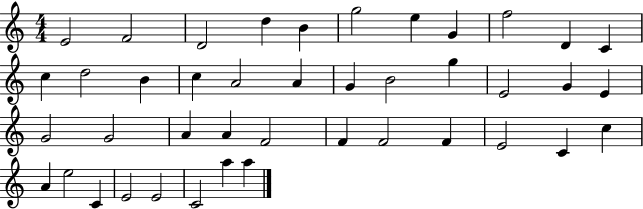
{
  \clef treble
  \numericTimeSignature
  \time 4/4
  \key c \major
  e'2 f'2 | d'2 d''4 b'4 | g''2 e''4 g'4 | f''2 d'4 c'4 | \break c''4 d''2 b'4 | c''4 a'2 a'4 | g'4 b'2 g''4 | e'2 g'4 e'4 | \break g'2 g'2 | a'4 a'4 f'2 | f'4 f'2 f'4 | e'2 c'4 c''4 | \break a'4 e''2 c'4 | e'2 e'2 | c'2 a''4 a''4 | \bar "|."
}